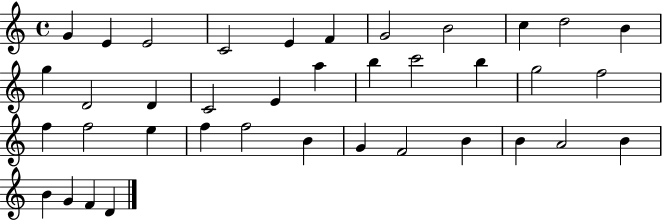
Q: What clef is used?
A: treble